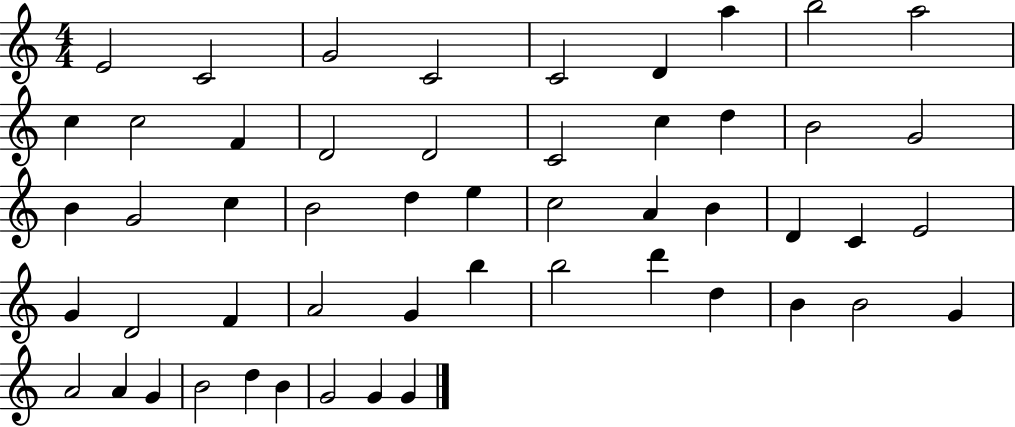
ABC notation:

X:1
T:
M:4/4
L:1/8
K:C
E4 C4 | G4 C4 | C4 D2 a2 | b4 a4 |
c2 c4 F2 | D4 D4 | C4 c2 d2 | B4 G4 |
B2 G4 c2 | B4 d2 e2 | c4 A2 B2 | D2 C2 E4 |
G2 D4 F2 | A4 G2 b2 | b4 d'2 d2 | B2 B4 G2 |
A4 A2 G2 | B4 d2 B2 | G4 G2 G2 |]